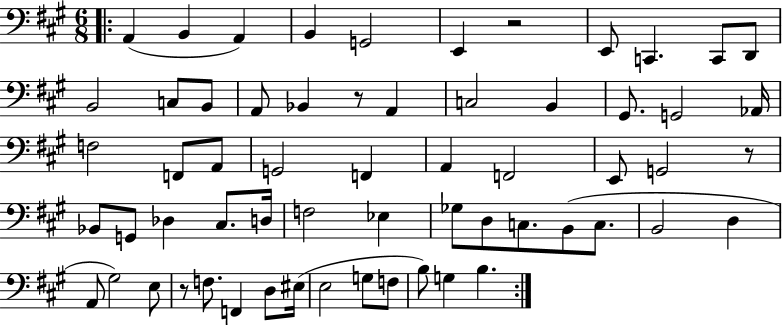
A2/q B2/q A2/q B2/q G2/h E2/q R/h E2/e C2/q. C2/e D2/e B2/h C3/e B2/e A2/e Bb2/q R/e A2/q C3/h B2/q G#2/e. G2/h Ab2/s F3/h F2/e A2/e G2/h F2/q A2/q F2/h E2/e G2/h R/e Bb2/e G2/e Db3/q C#3/e. D3/s F3/h Eb3/q Gb3/e D3/e C3/e. B2/e C3/e. B2/h D3/q A2/e G#3/h E3/e R/e F3/e. F2/q D3/e E#3/s E3/h G3/e F3/e B3/e G3/q B3/q.